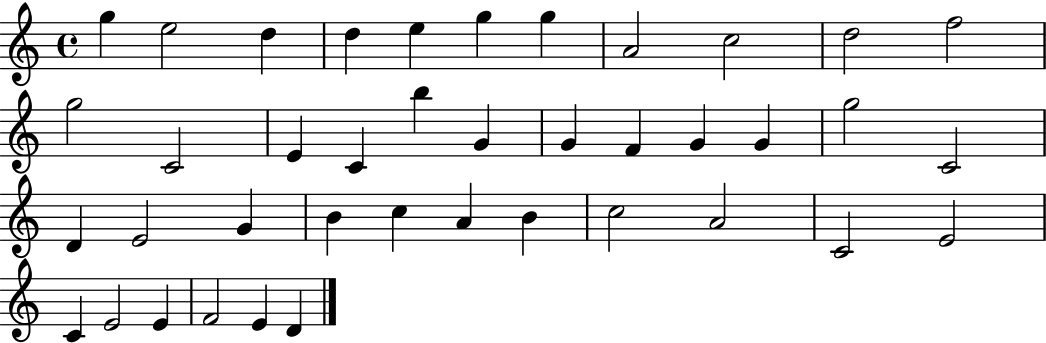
X:1
T:
M:C
L:1/8
K:C
g2 e4 d2 | d2 e2 g2 g2 | A4 c4 | d4 f4 |
g4 C4 | E2 C2 b2 G2 | G2 F2 G2 G2 | g4 C4 |
D2 E4 G2 | B2 c2 A2 B2 | c4 A4 | C4 E4 |
C2 E4 E2 | F4 E2 D2 |]